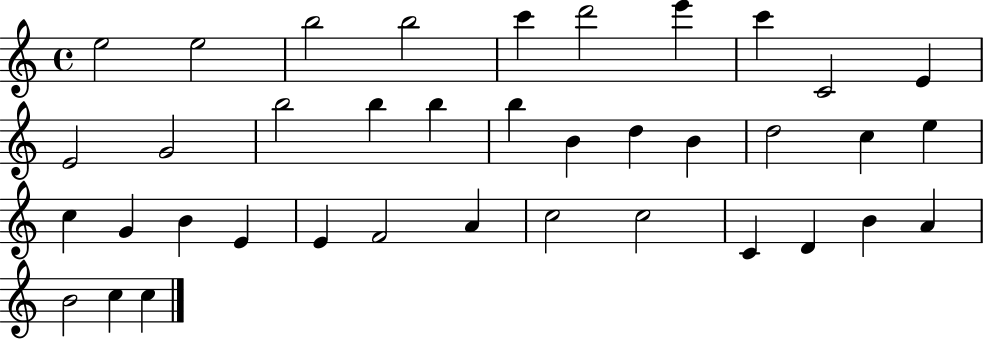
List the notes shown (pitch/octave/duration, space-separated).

E5/h E5/h B5/h B5/h C6/q D6/h E6/q C6/q C4/h E4/q E4/h G4/h B5/h B5/q B5/q B5/q B4/q D5/q B4/q D5/h C5/q E5/q C5/q G4/q B4/q E4/q E4/q F4/h A4/q C5/h C5/h C4/q D4/q B4/q A4/q B4/h C5/q C5/q